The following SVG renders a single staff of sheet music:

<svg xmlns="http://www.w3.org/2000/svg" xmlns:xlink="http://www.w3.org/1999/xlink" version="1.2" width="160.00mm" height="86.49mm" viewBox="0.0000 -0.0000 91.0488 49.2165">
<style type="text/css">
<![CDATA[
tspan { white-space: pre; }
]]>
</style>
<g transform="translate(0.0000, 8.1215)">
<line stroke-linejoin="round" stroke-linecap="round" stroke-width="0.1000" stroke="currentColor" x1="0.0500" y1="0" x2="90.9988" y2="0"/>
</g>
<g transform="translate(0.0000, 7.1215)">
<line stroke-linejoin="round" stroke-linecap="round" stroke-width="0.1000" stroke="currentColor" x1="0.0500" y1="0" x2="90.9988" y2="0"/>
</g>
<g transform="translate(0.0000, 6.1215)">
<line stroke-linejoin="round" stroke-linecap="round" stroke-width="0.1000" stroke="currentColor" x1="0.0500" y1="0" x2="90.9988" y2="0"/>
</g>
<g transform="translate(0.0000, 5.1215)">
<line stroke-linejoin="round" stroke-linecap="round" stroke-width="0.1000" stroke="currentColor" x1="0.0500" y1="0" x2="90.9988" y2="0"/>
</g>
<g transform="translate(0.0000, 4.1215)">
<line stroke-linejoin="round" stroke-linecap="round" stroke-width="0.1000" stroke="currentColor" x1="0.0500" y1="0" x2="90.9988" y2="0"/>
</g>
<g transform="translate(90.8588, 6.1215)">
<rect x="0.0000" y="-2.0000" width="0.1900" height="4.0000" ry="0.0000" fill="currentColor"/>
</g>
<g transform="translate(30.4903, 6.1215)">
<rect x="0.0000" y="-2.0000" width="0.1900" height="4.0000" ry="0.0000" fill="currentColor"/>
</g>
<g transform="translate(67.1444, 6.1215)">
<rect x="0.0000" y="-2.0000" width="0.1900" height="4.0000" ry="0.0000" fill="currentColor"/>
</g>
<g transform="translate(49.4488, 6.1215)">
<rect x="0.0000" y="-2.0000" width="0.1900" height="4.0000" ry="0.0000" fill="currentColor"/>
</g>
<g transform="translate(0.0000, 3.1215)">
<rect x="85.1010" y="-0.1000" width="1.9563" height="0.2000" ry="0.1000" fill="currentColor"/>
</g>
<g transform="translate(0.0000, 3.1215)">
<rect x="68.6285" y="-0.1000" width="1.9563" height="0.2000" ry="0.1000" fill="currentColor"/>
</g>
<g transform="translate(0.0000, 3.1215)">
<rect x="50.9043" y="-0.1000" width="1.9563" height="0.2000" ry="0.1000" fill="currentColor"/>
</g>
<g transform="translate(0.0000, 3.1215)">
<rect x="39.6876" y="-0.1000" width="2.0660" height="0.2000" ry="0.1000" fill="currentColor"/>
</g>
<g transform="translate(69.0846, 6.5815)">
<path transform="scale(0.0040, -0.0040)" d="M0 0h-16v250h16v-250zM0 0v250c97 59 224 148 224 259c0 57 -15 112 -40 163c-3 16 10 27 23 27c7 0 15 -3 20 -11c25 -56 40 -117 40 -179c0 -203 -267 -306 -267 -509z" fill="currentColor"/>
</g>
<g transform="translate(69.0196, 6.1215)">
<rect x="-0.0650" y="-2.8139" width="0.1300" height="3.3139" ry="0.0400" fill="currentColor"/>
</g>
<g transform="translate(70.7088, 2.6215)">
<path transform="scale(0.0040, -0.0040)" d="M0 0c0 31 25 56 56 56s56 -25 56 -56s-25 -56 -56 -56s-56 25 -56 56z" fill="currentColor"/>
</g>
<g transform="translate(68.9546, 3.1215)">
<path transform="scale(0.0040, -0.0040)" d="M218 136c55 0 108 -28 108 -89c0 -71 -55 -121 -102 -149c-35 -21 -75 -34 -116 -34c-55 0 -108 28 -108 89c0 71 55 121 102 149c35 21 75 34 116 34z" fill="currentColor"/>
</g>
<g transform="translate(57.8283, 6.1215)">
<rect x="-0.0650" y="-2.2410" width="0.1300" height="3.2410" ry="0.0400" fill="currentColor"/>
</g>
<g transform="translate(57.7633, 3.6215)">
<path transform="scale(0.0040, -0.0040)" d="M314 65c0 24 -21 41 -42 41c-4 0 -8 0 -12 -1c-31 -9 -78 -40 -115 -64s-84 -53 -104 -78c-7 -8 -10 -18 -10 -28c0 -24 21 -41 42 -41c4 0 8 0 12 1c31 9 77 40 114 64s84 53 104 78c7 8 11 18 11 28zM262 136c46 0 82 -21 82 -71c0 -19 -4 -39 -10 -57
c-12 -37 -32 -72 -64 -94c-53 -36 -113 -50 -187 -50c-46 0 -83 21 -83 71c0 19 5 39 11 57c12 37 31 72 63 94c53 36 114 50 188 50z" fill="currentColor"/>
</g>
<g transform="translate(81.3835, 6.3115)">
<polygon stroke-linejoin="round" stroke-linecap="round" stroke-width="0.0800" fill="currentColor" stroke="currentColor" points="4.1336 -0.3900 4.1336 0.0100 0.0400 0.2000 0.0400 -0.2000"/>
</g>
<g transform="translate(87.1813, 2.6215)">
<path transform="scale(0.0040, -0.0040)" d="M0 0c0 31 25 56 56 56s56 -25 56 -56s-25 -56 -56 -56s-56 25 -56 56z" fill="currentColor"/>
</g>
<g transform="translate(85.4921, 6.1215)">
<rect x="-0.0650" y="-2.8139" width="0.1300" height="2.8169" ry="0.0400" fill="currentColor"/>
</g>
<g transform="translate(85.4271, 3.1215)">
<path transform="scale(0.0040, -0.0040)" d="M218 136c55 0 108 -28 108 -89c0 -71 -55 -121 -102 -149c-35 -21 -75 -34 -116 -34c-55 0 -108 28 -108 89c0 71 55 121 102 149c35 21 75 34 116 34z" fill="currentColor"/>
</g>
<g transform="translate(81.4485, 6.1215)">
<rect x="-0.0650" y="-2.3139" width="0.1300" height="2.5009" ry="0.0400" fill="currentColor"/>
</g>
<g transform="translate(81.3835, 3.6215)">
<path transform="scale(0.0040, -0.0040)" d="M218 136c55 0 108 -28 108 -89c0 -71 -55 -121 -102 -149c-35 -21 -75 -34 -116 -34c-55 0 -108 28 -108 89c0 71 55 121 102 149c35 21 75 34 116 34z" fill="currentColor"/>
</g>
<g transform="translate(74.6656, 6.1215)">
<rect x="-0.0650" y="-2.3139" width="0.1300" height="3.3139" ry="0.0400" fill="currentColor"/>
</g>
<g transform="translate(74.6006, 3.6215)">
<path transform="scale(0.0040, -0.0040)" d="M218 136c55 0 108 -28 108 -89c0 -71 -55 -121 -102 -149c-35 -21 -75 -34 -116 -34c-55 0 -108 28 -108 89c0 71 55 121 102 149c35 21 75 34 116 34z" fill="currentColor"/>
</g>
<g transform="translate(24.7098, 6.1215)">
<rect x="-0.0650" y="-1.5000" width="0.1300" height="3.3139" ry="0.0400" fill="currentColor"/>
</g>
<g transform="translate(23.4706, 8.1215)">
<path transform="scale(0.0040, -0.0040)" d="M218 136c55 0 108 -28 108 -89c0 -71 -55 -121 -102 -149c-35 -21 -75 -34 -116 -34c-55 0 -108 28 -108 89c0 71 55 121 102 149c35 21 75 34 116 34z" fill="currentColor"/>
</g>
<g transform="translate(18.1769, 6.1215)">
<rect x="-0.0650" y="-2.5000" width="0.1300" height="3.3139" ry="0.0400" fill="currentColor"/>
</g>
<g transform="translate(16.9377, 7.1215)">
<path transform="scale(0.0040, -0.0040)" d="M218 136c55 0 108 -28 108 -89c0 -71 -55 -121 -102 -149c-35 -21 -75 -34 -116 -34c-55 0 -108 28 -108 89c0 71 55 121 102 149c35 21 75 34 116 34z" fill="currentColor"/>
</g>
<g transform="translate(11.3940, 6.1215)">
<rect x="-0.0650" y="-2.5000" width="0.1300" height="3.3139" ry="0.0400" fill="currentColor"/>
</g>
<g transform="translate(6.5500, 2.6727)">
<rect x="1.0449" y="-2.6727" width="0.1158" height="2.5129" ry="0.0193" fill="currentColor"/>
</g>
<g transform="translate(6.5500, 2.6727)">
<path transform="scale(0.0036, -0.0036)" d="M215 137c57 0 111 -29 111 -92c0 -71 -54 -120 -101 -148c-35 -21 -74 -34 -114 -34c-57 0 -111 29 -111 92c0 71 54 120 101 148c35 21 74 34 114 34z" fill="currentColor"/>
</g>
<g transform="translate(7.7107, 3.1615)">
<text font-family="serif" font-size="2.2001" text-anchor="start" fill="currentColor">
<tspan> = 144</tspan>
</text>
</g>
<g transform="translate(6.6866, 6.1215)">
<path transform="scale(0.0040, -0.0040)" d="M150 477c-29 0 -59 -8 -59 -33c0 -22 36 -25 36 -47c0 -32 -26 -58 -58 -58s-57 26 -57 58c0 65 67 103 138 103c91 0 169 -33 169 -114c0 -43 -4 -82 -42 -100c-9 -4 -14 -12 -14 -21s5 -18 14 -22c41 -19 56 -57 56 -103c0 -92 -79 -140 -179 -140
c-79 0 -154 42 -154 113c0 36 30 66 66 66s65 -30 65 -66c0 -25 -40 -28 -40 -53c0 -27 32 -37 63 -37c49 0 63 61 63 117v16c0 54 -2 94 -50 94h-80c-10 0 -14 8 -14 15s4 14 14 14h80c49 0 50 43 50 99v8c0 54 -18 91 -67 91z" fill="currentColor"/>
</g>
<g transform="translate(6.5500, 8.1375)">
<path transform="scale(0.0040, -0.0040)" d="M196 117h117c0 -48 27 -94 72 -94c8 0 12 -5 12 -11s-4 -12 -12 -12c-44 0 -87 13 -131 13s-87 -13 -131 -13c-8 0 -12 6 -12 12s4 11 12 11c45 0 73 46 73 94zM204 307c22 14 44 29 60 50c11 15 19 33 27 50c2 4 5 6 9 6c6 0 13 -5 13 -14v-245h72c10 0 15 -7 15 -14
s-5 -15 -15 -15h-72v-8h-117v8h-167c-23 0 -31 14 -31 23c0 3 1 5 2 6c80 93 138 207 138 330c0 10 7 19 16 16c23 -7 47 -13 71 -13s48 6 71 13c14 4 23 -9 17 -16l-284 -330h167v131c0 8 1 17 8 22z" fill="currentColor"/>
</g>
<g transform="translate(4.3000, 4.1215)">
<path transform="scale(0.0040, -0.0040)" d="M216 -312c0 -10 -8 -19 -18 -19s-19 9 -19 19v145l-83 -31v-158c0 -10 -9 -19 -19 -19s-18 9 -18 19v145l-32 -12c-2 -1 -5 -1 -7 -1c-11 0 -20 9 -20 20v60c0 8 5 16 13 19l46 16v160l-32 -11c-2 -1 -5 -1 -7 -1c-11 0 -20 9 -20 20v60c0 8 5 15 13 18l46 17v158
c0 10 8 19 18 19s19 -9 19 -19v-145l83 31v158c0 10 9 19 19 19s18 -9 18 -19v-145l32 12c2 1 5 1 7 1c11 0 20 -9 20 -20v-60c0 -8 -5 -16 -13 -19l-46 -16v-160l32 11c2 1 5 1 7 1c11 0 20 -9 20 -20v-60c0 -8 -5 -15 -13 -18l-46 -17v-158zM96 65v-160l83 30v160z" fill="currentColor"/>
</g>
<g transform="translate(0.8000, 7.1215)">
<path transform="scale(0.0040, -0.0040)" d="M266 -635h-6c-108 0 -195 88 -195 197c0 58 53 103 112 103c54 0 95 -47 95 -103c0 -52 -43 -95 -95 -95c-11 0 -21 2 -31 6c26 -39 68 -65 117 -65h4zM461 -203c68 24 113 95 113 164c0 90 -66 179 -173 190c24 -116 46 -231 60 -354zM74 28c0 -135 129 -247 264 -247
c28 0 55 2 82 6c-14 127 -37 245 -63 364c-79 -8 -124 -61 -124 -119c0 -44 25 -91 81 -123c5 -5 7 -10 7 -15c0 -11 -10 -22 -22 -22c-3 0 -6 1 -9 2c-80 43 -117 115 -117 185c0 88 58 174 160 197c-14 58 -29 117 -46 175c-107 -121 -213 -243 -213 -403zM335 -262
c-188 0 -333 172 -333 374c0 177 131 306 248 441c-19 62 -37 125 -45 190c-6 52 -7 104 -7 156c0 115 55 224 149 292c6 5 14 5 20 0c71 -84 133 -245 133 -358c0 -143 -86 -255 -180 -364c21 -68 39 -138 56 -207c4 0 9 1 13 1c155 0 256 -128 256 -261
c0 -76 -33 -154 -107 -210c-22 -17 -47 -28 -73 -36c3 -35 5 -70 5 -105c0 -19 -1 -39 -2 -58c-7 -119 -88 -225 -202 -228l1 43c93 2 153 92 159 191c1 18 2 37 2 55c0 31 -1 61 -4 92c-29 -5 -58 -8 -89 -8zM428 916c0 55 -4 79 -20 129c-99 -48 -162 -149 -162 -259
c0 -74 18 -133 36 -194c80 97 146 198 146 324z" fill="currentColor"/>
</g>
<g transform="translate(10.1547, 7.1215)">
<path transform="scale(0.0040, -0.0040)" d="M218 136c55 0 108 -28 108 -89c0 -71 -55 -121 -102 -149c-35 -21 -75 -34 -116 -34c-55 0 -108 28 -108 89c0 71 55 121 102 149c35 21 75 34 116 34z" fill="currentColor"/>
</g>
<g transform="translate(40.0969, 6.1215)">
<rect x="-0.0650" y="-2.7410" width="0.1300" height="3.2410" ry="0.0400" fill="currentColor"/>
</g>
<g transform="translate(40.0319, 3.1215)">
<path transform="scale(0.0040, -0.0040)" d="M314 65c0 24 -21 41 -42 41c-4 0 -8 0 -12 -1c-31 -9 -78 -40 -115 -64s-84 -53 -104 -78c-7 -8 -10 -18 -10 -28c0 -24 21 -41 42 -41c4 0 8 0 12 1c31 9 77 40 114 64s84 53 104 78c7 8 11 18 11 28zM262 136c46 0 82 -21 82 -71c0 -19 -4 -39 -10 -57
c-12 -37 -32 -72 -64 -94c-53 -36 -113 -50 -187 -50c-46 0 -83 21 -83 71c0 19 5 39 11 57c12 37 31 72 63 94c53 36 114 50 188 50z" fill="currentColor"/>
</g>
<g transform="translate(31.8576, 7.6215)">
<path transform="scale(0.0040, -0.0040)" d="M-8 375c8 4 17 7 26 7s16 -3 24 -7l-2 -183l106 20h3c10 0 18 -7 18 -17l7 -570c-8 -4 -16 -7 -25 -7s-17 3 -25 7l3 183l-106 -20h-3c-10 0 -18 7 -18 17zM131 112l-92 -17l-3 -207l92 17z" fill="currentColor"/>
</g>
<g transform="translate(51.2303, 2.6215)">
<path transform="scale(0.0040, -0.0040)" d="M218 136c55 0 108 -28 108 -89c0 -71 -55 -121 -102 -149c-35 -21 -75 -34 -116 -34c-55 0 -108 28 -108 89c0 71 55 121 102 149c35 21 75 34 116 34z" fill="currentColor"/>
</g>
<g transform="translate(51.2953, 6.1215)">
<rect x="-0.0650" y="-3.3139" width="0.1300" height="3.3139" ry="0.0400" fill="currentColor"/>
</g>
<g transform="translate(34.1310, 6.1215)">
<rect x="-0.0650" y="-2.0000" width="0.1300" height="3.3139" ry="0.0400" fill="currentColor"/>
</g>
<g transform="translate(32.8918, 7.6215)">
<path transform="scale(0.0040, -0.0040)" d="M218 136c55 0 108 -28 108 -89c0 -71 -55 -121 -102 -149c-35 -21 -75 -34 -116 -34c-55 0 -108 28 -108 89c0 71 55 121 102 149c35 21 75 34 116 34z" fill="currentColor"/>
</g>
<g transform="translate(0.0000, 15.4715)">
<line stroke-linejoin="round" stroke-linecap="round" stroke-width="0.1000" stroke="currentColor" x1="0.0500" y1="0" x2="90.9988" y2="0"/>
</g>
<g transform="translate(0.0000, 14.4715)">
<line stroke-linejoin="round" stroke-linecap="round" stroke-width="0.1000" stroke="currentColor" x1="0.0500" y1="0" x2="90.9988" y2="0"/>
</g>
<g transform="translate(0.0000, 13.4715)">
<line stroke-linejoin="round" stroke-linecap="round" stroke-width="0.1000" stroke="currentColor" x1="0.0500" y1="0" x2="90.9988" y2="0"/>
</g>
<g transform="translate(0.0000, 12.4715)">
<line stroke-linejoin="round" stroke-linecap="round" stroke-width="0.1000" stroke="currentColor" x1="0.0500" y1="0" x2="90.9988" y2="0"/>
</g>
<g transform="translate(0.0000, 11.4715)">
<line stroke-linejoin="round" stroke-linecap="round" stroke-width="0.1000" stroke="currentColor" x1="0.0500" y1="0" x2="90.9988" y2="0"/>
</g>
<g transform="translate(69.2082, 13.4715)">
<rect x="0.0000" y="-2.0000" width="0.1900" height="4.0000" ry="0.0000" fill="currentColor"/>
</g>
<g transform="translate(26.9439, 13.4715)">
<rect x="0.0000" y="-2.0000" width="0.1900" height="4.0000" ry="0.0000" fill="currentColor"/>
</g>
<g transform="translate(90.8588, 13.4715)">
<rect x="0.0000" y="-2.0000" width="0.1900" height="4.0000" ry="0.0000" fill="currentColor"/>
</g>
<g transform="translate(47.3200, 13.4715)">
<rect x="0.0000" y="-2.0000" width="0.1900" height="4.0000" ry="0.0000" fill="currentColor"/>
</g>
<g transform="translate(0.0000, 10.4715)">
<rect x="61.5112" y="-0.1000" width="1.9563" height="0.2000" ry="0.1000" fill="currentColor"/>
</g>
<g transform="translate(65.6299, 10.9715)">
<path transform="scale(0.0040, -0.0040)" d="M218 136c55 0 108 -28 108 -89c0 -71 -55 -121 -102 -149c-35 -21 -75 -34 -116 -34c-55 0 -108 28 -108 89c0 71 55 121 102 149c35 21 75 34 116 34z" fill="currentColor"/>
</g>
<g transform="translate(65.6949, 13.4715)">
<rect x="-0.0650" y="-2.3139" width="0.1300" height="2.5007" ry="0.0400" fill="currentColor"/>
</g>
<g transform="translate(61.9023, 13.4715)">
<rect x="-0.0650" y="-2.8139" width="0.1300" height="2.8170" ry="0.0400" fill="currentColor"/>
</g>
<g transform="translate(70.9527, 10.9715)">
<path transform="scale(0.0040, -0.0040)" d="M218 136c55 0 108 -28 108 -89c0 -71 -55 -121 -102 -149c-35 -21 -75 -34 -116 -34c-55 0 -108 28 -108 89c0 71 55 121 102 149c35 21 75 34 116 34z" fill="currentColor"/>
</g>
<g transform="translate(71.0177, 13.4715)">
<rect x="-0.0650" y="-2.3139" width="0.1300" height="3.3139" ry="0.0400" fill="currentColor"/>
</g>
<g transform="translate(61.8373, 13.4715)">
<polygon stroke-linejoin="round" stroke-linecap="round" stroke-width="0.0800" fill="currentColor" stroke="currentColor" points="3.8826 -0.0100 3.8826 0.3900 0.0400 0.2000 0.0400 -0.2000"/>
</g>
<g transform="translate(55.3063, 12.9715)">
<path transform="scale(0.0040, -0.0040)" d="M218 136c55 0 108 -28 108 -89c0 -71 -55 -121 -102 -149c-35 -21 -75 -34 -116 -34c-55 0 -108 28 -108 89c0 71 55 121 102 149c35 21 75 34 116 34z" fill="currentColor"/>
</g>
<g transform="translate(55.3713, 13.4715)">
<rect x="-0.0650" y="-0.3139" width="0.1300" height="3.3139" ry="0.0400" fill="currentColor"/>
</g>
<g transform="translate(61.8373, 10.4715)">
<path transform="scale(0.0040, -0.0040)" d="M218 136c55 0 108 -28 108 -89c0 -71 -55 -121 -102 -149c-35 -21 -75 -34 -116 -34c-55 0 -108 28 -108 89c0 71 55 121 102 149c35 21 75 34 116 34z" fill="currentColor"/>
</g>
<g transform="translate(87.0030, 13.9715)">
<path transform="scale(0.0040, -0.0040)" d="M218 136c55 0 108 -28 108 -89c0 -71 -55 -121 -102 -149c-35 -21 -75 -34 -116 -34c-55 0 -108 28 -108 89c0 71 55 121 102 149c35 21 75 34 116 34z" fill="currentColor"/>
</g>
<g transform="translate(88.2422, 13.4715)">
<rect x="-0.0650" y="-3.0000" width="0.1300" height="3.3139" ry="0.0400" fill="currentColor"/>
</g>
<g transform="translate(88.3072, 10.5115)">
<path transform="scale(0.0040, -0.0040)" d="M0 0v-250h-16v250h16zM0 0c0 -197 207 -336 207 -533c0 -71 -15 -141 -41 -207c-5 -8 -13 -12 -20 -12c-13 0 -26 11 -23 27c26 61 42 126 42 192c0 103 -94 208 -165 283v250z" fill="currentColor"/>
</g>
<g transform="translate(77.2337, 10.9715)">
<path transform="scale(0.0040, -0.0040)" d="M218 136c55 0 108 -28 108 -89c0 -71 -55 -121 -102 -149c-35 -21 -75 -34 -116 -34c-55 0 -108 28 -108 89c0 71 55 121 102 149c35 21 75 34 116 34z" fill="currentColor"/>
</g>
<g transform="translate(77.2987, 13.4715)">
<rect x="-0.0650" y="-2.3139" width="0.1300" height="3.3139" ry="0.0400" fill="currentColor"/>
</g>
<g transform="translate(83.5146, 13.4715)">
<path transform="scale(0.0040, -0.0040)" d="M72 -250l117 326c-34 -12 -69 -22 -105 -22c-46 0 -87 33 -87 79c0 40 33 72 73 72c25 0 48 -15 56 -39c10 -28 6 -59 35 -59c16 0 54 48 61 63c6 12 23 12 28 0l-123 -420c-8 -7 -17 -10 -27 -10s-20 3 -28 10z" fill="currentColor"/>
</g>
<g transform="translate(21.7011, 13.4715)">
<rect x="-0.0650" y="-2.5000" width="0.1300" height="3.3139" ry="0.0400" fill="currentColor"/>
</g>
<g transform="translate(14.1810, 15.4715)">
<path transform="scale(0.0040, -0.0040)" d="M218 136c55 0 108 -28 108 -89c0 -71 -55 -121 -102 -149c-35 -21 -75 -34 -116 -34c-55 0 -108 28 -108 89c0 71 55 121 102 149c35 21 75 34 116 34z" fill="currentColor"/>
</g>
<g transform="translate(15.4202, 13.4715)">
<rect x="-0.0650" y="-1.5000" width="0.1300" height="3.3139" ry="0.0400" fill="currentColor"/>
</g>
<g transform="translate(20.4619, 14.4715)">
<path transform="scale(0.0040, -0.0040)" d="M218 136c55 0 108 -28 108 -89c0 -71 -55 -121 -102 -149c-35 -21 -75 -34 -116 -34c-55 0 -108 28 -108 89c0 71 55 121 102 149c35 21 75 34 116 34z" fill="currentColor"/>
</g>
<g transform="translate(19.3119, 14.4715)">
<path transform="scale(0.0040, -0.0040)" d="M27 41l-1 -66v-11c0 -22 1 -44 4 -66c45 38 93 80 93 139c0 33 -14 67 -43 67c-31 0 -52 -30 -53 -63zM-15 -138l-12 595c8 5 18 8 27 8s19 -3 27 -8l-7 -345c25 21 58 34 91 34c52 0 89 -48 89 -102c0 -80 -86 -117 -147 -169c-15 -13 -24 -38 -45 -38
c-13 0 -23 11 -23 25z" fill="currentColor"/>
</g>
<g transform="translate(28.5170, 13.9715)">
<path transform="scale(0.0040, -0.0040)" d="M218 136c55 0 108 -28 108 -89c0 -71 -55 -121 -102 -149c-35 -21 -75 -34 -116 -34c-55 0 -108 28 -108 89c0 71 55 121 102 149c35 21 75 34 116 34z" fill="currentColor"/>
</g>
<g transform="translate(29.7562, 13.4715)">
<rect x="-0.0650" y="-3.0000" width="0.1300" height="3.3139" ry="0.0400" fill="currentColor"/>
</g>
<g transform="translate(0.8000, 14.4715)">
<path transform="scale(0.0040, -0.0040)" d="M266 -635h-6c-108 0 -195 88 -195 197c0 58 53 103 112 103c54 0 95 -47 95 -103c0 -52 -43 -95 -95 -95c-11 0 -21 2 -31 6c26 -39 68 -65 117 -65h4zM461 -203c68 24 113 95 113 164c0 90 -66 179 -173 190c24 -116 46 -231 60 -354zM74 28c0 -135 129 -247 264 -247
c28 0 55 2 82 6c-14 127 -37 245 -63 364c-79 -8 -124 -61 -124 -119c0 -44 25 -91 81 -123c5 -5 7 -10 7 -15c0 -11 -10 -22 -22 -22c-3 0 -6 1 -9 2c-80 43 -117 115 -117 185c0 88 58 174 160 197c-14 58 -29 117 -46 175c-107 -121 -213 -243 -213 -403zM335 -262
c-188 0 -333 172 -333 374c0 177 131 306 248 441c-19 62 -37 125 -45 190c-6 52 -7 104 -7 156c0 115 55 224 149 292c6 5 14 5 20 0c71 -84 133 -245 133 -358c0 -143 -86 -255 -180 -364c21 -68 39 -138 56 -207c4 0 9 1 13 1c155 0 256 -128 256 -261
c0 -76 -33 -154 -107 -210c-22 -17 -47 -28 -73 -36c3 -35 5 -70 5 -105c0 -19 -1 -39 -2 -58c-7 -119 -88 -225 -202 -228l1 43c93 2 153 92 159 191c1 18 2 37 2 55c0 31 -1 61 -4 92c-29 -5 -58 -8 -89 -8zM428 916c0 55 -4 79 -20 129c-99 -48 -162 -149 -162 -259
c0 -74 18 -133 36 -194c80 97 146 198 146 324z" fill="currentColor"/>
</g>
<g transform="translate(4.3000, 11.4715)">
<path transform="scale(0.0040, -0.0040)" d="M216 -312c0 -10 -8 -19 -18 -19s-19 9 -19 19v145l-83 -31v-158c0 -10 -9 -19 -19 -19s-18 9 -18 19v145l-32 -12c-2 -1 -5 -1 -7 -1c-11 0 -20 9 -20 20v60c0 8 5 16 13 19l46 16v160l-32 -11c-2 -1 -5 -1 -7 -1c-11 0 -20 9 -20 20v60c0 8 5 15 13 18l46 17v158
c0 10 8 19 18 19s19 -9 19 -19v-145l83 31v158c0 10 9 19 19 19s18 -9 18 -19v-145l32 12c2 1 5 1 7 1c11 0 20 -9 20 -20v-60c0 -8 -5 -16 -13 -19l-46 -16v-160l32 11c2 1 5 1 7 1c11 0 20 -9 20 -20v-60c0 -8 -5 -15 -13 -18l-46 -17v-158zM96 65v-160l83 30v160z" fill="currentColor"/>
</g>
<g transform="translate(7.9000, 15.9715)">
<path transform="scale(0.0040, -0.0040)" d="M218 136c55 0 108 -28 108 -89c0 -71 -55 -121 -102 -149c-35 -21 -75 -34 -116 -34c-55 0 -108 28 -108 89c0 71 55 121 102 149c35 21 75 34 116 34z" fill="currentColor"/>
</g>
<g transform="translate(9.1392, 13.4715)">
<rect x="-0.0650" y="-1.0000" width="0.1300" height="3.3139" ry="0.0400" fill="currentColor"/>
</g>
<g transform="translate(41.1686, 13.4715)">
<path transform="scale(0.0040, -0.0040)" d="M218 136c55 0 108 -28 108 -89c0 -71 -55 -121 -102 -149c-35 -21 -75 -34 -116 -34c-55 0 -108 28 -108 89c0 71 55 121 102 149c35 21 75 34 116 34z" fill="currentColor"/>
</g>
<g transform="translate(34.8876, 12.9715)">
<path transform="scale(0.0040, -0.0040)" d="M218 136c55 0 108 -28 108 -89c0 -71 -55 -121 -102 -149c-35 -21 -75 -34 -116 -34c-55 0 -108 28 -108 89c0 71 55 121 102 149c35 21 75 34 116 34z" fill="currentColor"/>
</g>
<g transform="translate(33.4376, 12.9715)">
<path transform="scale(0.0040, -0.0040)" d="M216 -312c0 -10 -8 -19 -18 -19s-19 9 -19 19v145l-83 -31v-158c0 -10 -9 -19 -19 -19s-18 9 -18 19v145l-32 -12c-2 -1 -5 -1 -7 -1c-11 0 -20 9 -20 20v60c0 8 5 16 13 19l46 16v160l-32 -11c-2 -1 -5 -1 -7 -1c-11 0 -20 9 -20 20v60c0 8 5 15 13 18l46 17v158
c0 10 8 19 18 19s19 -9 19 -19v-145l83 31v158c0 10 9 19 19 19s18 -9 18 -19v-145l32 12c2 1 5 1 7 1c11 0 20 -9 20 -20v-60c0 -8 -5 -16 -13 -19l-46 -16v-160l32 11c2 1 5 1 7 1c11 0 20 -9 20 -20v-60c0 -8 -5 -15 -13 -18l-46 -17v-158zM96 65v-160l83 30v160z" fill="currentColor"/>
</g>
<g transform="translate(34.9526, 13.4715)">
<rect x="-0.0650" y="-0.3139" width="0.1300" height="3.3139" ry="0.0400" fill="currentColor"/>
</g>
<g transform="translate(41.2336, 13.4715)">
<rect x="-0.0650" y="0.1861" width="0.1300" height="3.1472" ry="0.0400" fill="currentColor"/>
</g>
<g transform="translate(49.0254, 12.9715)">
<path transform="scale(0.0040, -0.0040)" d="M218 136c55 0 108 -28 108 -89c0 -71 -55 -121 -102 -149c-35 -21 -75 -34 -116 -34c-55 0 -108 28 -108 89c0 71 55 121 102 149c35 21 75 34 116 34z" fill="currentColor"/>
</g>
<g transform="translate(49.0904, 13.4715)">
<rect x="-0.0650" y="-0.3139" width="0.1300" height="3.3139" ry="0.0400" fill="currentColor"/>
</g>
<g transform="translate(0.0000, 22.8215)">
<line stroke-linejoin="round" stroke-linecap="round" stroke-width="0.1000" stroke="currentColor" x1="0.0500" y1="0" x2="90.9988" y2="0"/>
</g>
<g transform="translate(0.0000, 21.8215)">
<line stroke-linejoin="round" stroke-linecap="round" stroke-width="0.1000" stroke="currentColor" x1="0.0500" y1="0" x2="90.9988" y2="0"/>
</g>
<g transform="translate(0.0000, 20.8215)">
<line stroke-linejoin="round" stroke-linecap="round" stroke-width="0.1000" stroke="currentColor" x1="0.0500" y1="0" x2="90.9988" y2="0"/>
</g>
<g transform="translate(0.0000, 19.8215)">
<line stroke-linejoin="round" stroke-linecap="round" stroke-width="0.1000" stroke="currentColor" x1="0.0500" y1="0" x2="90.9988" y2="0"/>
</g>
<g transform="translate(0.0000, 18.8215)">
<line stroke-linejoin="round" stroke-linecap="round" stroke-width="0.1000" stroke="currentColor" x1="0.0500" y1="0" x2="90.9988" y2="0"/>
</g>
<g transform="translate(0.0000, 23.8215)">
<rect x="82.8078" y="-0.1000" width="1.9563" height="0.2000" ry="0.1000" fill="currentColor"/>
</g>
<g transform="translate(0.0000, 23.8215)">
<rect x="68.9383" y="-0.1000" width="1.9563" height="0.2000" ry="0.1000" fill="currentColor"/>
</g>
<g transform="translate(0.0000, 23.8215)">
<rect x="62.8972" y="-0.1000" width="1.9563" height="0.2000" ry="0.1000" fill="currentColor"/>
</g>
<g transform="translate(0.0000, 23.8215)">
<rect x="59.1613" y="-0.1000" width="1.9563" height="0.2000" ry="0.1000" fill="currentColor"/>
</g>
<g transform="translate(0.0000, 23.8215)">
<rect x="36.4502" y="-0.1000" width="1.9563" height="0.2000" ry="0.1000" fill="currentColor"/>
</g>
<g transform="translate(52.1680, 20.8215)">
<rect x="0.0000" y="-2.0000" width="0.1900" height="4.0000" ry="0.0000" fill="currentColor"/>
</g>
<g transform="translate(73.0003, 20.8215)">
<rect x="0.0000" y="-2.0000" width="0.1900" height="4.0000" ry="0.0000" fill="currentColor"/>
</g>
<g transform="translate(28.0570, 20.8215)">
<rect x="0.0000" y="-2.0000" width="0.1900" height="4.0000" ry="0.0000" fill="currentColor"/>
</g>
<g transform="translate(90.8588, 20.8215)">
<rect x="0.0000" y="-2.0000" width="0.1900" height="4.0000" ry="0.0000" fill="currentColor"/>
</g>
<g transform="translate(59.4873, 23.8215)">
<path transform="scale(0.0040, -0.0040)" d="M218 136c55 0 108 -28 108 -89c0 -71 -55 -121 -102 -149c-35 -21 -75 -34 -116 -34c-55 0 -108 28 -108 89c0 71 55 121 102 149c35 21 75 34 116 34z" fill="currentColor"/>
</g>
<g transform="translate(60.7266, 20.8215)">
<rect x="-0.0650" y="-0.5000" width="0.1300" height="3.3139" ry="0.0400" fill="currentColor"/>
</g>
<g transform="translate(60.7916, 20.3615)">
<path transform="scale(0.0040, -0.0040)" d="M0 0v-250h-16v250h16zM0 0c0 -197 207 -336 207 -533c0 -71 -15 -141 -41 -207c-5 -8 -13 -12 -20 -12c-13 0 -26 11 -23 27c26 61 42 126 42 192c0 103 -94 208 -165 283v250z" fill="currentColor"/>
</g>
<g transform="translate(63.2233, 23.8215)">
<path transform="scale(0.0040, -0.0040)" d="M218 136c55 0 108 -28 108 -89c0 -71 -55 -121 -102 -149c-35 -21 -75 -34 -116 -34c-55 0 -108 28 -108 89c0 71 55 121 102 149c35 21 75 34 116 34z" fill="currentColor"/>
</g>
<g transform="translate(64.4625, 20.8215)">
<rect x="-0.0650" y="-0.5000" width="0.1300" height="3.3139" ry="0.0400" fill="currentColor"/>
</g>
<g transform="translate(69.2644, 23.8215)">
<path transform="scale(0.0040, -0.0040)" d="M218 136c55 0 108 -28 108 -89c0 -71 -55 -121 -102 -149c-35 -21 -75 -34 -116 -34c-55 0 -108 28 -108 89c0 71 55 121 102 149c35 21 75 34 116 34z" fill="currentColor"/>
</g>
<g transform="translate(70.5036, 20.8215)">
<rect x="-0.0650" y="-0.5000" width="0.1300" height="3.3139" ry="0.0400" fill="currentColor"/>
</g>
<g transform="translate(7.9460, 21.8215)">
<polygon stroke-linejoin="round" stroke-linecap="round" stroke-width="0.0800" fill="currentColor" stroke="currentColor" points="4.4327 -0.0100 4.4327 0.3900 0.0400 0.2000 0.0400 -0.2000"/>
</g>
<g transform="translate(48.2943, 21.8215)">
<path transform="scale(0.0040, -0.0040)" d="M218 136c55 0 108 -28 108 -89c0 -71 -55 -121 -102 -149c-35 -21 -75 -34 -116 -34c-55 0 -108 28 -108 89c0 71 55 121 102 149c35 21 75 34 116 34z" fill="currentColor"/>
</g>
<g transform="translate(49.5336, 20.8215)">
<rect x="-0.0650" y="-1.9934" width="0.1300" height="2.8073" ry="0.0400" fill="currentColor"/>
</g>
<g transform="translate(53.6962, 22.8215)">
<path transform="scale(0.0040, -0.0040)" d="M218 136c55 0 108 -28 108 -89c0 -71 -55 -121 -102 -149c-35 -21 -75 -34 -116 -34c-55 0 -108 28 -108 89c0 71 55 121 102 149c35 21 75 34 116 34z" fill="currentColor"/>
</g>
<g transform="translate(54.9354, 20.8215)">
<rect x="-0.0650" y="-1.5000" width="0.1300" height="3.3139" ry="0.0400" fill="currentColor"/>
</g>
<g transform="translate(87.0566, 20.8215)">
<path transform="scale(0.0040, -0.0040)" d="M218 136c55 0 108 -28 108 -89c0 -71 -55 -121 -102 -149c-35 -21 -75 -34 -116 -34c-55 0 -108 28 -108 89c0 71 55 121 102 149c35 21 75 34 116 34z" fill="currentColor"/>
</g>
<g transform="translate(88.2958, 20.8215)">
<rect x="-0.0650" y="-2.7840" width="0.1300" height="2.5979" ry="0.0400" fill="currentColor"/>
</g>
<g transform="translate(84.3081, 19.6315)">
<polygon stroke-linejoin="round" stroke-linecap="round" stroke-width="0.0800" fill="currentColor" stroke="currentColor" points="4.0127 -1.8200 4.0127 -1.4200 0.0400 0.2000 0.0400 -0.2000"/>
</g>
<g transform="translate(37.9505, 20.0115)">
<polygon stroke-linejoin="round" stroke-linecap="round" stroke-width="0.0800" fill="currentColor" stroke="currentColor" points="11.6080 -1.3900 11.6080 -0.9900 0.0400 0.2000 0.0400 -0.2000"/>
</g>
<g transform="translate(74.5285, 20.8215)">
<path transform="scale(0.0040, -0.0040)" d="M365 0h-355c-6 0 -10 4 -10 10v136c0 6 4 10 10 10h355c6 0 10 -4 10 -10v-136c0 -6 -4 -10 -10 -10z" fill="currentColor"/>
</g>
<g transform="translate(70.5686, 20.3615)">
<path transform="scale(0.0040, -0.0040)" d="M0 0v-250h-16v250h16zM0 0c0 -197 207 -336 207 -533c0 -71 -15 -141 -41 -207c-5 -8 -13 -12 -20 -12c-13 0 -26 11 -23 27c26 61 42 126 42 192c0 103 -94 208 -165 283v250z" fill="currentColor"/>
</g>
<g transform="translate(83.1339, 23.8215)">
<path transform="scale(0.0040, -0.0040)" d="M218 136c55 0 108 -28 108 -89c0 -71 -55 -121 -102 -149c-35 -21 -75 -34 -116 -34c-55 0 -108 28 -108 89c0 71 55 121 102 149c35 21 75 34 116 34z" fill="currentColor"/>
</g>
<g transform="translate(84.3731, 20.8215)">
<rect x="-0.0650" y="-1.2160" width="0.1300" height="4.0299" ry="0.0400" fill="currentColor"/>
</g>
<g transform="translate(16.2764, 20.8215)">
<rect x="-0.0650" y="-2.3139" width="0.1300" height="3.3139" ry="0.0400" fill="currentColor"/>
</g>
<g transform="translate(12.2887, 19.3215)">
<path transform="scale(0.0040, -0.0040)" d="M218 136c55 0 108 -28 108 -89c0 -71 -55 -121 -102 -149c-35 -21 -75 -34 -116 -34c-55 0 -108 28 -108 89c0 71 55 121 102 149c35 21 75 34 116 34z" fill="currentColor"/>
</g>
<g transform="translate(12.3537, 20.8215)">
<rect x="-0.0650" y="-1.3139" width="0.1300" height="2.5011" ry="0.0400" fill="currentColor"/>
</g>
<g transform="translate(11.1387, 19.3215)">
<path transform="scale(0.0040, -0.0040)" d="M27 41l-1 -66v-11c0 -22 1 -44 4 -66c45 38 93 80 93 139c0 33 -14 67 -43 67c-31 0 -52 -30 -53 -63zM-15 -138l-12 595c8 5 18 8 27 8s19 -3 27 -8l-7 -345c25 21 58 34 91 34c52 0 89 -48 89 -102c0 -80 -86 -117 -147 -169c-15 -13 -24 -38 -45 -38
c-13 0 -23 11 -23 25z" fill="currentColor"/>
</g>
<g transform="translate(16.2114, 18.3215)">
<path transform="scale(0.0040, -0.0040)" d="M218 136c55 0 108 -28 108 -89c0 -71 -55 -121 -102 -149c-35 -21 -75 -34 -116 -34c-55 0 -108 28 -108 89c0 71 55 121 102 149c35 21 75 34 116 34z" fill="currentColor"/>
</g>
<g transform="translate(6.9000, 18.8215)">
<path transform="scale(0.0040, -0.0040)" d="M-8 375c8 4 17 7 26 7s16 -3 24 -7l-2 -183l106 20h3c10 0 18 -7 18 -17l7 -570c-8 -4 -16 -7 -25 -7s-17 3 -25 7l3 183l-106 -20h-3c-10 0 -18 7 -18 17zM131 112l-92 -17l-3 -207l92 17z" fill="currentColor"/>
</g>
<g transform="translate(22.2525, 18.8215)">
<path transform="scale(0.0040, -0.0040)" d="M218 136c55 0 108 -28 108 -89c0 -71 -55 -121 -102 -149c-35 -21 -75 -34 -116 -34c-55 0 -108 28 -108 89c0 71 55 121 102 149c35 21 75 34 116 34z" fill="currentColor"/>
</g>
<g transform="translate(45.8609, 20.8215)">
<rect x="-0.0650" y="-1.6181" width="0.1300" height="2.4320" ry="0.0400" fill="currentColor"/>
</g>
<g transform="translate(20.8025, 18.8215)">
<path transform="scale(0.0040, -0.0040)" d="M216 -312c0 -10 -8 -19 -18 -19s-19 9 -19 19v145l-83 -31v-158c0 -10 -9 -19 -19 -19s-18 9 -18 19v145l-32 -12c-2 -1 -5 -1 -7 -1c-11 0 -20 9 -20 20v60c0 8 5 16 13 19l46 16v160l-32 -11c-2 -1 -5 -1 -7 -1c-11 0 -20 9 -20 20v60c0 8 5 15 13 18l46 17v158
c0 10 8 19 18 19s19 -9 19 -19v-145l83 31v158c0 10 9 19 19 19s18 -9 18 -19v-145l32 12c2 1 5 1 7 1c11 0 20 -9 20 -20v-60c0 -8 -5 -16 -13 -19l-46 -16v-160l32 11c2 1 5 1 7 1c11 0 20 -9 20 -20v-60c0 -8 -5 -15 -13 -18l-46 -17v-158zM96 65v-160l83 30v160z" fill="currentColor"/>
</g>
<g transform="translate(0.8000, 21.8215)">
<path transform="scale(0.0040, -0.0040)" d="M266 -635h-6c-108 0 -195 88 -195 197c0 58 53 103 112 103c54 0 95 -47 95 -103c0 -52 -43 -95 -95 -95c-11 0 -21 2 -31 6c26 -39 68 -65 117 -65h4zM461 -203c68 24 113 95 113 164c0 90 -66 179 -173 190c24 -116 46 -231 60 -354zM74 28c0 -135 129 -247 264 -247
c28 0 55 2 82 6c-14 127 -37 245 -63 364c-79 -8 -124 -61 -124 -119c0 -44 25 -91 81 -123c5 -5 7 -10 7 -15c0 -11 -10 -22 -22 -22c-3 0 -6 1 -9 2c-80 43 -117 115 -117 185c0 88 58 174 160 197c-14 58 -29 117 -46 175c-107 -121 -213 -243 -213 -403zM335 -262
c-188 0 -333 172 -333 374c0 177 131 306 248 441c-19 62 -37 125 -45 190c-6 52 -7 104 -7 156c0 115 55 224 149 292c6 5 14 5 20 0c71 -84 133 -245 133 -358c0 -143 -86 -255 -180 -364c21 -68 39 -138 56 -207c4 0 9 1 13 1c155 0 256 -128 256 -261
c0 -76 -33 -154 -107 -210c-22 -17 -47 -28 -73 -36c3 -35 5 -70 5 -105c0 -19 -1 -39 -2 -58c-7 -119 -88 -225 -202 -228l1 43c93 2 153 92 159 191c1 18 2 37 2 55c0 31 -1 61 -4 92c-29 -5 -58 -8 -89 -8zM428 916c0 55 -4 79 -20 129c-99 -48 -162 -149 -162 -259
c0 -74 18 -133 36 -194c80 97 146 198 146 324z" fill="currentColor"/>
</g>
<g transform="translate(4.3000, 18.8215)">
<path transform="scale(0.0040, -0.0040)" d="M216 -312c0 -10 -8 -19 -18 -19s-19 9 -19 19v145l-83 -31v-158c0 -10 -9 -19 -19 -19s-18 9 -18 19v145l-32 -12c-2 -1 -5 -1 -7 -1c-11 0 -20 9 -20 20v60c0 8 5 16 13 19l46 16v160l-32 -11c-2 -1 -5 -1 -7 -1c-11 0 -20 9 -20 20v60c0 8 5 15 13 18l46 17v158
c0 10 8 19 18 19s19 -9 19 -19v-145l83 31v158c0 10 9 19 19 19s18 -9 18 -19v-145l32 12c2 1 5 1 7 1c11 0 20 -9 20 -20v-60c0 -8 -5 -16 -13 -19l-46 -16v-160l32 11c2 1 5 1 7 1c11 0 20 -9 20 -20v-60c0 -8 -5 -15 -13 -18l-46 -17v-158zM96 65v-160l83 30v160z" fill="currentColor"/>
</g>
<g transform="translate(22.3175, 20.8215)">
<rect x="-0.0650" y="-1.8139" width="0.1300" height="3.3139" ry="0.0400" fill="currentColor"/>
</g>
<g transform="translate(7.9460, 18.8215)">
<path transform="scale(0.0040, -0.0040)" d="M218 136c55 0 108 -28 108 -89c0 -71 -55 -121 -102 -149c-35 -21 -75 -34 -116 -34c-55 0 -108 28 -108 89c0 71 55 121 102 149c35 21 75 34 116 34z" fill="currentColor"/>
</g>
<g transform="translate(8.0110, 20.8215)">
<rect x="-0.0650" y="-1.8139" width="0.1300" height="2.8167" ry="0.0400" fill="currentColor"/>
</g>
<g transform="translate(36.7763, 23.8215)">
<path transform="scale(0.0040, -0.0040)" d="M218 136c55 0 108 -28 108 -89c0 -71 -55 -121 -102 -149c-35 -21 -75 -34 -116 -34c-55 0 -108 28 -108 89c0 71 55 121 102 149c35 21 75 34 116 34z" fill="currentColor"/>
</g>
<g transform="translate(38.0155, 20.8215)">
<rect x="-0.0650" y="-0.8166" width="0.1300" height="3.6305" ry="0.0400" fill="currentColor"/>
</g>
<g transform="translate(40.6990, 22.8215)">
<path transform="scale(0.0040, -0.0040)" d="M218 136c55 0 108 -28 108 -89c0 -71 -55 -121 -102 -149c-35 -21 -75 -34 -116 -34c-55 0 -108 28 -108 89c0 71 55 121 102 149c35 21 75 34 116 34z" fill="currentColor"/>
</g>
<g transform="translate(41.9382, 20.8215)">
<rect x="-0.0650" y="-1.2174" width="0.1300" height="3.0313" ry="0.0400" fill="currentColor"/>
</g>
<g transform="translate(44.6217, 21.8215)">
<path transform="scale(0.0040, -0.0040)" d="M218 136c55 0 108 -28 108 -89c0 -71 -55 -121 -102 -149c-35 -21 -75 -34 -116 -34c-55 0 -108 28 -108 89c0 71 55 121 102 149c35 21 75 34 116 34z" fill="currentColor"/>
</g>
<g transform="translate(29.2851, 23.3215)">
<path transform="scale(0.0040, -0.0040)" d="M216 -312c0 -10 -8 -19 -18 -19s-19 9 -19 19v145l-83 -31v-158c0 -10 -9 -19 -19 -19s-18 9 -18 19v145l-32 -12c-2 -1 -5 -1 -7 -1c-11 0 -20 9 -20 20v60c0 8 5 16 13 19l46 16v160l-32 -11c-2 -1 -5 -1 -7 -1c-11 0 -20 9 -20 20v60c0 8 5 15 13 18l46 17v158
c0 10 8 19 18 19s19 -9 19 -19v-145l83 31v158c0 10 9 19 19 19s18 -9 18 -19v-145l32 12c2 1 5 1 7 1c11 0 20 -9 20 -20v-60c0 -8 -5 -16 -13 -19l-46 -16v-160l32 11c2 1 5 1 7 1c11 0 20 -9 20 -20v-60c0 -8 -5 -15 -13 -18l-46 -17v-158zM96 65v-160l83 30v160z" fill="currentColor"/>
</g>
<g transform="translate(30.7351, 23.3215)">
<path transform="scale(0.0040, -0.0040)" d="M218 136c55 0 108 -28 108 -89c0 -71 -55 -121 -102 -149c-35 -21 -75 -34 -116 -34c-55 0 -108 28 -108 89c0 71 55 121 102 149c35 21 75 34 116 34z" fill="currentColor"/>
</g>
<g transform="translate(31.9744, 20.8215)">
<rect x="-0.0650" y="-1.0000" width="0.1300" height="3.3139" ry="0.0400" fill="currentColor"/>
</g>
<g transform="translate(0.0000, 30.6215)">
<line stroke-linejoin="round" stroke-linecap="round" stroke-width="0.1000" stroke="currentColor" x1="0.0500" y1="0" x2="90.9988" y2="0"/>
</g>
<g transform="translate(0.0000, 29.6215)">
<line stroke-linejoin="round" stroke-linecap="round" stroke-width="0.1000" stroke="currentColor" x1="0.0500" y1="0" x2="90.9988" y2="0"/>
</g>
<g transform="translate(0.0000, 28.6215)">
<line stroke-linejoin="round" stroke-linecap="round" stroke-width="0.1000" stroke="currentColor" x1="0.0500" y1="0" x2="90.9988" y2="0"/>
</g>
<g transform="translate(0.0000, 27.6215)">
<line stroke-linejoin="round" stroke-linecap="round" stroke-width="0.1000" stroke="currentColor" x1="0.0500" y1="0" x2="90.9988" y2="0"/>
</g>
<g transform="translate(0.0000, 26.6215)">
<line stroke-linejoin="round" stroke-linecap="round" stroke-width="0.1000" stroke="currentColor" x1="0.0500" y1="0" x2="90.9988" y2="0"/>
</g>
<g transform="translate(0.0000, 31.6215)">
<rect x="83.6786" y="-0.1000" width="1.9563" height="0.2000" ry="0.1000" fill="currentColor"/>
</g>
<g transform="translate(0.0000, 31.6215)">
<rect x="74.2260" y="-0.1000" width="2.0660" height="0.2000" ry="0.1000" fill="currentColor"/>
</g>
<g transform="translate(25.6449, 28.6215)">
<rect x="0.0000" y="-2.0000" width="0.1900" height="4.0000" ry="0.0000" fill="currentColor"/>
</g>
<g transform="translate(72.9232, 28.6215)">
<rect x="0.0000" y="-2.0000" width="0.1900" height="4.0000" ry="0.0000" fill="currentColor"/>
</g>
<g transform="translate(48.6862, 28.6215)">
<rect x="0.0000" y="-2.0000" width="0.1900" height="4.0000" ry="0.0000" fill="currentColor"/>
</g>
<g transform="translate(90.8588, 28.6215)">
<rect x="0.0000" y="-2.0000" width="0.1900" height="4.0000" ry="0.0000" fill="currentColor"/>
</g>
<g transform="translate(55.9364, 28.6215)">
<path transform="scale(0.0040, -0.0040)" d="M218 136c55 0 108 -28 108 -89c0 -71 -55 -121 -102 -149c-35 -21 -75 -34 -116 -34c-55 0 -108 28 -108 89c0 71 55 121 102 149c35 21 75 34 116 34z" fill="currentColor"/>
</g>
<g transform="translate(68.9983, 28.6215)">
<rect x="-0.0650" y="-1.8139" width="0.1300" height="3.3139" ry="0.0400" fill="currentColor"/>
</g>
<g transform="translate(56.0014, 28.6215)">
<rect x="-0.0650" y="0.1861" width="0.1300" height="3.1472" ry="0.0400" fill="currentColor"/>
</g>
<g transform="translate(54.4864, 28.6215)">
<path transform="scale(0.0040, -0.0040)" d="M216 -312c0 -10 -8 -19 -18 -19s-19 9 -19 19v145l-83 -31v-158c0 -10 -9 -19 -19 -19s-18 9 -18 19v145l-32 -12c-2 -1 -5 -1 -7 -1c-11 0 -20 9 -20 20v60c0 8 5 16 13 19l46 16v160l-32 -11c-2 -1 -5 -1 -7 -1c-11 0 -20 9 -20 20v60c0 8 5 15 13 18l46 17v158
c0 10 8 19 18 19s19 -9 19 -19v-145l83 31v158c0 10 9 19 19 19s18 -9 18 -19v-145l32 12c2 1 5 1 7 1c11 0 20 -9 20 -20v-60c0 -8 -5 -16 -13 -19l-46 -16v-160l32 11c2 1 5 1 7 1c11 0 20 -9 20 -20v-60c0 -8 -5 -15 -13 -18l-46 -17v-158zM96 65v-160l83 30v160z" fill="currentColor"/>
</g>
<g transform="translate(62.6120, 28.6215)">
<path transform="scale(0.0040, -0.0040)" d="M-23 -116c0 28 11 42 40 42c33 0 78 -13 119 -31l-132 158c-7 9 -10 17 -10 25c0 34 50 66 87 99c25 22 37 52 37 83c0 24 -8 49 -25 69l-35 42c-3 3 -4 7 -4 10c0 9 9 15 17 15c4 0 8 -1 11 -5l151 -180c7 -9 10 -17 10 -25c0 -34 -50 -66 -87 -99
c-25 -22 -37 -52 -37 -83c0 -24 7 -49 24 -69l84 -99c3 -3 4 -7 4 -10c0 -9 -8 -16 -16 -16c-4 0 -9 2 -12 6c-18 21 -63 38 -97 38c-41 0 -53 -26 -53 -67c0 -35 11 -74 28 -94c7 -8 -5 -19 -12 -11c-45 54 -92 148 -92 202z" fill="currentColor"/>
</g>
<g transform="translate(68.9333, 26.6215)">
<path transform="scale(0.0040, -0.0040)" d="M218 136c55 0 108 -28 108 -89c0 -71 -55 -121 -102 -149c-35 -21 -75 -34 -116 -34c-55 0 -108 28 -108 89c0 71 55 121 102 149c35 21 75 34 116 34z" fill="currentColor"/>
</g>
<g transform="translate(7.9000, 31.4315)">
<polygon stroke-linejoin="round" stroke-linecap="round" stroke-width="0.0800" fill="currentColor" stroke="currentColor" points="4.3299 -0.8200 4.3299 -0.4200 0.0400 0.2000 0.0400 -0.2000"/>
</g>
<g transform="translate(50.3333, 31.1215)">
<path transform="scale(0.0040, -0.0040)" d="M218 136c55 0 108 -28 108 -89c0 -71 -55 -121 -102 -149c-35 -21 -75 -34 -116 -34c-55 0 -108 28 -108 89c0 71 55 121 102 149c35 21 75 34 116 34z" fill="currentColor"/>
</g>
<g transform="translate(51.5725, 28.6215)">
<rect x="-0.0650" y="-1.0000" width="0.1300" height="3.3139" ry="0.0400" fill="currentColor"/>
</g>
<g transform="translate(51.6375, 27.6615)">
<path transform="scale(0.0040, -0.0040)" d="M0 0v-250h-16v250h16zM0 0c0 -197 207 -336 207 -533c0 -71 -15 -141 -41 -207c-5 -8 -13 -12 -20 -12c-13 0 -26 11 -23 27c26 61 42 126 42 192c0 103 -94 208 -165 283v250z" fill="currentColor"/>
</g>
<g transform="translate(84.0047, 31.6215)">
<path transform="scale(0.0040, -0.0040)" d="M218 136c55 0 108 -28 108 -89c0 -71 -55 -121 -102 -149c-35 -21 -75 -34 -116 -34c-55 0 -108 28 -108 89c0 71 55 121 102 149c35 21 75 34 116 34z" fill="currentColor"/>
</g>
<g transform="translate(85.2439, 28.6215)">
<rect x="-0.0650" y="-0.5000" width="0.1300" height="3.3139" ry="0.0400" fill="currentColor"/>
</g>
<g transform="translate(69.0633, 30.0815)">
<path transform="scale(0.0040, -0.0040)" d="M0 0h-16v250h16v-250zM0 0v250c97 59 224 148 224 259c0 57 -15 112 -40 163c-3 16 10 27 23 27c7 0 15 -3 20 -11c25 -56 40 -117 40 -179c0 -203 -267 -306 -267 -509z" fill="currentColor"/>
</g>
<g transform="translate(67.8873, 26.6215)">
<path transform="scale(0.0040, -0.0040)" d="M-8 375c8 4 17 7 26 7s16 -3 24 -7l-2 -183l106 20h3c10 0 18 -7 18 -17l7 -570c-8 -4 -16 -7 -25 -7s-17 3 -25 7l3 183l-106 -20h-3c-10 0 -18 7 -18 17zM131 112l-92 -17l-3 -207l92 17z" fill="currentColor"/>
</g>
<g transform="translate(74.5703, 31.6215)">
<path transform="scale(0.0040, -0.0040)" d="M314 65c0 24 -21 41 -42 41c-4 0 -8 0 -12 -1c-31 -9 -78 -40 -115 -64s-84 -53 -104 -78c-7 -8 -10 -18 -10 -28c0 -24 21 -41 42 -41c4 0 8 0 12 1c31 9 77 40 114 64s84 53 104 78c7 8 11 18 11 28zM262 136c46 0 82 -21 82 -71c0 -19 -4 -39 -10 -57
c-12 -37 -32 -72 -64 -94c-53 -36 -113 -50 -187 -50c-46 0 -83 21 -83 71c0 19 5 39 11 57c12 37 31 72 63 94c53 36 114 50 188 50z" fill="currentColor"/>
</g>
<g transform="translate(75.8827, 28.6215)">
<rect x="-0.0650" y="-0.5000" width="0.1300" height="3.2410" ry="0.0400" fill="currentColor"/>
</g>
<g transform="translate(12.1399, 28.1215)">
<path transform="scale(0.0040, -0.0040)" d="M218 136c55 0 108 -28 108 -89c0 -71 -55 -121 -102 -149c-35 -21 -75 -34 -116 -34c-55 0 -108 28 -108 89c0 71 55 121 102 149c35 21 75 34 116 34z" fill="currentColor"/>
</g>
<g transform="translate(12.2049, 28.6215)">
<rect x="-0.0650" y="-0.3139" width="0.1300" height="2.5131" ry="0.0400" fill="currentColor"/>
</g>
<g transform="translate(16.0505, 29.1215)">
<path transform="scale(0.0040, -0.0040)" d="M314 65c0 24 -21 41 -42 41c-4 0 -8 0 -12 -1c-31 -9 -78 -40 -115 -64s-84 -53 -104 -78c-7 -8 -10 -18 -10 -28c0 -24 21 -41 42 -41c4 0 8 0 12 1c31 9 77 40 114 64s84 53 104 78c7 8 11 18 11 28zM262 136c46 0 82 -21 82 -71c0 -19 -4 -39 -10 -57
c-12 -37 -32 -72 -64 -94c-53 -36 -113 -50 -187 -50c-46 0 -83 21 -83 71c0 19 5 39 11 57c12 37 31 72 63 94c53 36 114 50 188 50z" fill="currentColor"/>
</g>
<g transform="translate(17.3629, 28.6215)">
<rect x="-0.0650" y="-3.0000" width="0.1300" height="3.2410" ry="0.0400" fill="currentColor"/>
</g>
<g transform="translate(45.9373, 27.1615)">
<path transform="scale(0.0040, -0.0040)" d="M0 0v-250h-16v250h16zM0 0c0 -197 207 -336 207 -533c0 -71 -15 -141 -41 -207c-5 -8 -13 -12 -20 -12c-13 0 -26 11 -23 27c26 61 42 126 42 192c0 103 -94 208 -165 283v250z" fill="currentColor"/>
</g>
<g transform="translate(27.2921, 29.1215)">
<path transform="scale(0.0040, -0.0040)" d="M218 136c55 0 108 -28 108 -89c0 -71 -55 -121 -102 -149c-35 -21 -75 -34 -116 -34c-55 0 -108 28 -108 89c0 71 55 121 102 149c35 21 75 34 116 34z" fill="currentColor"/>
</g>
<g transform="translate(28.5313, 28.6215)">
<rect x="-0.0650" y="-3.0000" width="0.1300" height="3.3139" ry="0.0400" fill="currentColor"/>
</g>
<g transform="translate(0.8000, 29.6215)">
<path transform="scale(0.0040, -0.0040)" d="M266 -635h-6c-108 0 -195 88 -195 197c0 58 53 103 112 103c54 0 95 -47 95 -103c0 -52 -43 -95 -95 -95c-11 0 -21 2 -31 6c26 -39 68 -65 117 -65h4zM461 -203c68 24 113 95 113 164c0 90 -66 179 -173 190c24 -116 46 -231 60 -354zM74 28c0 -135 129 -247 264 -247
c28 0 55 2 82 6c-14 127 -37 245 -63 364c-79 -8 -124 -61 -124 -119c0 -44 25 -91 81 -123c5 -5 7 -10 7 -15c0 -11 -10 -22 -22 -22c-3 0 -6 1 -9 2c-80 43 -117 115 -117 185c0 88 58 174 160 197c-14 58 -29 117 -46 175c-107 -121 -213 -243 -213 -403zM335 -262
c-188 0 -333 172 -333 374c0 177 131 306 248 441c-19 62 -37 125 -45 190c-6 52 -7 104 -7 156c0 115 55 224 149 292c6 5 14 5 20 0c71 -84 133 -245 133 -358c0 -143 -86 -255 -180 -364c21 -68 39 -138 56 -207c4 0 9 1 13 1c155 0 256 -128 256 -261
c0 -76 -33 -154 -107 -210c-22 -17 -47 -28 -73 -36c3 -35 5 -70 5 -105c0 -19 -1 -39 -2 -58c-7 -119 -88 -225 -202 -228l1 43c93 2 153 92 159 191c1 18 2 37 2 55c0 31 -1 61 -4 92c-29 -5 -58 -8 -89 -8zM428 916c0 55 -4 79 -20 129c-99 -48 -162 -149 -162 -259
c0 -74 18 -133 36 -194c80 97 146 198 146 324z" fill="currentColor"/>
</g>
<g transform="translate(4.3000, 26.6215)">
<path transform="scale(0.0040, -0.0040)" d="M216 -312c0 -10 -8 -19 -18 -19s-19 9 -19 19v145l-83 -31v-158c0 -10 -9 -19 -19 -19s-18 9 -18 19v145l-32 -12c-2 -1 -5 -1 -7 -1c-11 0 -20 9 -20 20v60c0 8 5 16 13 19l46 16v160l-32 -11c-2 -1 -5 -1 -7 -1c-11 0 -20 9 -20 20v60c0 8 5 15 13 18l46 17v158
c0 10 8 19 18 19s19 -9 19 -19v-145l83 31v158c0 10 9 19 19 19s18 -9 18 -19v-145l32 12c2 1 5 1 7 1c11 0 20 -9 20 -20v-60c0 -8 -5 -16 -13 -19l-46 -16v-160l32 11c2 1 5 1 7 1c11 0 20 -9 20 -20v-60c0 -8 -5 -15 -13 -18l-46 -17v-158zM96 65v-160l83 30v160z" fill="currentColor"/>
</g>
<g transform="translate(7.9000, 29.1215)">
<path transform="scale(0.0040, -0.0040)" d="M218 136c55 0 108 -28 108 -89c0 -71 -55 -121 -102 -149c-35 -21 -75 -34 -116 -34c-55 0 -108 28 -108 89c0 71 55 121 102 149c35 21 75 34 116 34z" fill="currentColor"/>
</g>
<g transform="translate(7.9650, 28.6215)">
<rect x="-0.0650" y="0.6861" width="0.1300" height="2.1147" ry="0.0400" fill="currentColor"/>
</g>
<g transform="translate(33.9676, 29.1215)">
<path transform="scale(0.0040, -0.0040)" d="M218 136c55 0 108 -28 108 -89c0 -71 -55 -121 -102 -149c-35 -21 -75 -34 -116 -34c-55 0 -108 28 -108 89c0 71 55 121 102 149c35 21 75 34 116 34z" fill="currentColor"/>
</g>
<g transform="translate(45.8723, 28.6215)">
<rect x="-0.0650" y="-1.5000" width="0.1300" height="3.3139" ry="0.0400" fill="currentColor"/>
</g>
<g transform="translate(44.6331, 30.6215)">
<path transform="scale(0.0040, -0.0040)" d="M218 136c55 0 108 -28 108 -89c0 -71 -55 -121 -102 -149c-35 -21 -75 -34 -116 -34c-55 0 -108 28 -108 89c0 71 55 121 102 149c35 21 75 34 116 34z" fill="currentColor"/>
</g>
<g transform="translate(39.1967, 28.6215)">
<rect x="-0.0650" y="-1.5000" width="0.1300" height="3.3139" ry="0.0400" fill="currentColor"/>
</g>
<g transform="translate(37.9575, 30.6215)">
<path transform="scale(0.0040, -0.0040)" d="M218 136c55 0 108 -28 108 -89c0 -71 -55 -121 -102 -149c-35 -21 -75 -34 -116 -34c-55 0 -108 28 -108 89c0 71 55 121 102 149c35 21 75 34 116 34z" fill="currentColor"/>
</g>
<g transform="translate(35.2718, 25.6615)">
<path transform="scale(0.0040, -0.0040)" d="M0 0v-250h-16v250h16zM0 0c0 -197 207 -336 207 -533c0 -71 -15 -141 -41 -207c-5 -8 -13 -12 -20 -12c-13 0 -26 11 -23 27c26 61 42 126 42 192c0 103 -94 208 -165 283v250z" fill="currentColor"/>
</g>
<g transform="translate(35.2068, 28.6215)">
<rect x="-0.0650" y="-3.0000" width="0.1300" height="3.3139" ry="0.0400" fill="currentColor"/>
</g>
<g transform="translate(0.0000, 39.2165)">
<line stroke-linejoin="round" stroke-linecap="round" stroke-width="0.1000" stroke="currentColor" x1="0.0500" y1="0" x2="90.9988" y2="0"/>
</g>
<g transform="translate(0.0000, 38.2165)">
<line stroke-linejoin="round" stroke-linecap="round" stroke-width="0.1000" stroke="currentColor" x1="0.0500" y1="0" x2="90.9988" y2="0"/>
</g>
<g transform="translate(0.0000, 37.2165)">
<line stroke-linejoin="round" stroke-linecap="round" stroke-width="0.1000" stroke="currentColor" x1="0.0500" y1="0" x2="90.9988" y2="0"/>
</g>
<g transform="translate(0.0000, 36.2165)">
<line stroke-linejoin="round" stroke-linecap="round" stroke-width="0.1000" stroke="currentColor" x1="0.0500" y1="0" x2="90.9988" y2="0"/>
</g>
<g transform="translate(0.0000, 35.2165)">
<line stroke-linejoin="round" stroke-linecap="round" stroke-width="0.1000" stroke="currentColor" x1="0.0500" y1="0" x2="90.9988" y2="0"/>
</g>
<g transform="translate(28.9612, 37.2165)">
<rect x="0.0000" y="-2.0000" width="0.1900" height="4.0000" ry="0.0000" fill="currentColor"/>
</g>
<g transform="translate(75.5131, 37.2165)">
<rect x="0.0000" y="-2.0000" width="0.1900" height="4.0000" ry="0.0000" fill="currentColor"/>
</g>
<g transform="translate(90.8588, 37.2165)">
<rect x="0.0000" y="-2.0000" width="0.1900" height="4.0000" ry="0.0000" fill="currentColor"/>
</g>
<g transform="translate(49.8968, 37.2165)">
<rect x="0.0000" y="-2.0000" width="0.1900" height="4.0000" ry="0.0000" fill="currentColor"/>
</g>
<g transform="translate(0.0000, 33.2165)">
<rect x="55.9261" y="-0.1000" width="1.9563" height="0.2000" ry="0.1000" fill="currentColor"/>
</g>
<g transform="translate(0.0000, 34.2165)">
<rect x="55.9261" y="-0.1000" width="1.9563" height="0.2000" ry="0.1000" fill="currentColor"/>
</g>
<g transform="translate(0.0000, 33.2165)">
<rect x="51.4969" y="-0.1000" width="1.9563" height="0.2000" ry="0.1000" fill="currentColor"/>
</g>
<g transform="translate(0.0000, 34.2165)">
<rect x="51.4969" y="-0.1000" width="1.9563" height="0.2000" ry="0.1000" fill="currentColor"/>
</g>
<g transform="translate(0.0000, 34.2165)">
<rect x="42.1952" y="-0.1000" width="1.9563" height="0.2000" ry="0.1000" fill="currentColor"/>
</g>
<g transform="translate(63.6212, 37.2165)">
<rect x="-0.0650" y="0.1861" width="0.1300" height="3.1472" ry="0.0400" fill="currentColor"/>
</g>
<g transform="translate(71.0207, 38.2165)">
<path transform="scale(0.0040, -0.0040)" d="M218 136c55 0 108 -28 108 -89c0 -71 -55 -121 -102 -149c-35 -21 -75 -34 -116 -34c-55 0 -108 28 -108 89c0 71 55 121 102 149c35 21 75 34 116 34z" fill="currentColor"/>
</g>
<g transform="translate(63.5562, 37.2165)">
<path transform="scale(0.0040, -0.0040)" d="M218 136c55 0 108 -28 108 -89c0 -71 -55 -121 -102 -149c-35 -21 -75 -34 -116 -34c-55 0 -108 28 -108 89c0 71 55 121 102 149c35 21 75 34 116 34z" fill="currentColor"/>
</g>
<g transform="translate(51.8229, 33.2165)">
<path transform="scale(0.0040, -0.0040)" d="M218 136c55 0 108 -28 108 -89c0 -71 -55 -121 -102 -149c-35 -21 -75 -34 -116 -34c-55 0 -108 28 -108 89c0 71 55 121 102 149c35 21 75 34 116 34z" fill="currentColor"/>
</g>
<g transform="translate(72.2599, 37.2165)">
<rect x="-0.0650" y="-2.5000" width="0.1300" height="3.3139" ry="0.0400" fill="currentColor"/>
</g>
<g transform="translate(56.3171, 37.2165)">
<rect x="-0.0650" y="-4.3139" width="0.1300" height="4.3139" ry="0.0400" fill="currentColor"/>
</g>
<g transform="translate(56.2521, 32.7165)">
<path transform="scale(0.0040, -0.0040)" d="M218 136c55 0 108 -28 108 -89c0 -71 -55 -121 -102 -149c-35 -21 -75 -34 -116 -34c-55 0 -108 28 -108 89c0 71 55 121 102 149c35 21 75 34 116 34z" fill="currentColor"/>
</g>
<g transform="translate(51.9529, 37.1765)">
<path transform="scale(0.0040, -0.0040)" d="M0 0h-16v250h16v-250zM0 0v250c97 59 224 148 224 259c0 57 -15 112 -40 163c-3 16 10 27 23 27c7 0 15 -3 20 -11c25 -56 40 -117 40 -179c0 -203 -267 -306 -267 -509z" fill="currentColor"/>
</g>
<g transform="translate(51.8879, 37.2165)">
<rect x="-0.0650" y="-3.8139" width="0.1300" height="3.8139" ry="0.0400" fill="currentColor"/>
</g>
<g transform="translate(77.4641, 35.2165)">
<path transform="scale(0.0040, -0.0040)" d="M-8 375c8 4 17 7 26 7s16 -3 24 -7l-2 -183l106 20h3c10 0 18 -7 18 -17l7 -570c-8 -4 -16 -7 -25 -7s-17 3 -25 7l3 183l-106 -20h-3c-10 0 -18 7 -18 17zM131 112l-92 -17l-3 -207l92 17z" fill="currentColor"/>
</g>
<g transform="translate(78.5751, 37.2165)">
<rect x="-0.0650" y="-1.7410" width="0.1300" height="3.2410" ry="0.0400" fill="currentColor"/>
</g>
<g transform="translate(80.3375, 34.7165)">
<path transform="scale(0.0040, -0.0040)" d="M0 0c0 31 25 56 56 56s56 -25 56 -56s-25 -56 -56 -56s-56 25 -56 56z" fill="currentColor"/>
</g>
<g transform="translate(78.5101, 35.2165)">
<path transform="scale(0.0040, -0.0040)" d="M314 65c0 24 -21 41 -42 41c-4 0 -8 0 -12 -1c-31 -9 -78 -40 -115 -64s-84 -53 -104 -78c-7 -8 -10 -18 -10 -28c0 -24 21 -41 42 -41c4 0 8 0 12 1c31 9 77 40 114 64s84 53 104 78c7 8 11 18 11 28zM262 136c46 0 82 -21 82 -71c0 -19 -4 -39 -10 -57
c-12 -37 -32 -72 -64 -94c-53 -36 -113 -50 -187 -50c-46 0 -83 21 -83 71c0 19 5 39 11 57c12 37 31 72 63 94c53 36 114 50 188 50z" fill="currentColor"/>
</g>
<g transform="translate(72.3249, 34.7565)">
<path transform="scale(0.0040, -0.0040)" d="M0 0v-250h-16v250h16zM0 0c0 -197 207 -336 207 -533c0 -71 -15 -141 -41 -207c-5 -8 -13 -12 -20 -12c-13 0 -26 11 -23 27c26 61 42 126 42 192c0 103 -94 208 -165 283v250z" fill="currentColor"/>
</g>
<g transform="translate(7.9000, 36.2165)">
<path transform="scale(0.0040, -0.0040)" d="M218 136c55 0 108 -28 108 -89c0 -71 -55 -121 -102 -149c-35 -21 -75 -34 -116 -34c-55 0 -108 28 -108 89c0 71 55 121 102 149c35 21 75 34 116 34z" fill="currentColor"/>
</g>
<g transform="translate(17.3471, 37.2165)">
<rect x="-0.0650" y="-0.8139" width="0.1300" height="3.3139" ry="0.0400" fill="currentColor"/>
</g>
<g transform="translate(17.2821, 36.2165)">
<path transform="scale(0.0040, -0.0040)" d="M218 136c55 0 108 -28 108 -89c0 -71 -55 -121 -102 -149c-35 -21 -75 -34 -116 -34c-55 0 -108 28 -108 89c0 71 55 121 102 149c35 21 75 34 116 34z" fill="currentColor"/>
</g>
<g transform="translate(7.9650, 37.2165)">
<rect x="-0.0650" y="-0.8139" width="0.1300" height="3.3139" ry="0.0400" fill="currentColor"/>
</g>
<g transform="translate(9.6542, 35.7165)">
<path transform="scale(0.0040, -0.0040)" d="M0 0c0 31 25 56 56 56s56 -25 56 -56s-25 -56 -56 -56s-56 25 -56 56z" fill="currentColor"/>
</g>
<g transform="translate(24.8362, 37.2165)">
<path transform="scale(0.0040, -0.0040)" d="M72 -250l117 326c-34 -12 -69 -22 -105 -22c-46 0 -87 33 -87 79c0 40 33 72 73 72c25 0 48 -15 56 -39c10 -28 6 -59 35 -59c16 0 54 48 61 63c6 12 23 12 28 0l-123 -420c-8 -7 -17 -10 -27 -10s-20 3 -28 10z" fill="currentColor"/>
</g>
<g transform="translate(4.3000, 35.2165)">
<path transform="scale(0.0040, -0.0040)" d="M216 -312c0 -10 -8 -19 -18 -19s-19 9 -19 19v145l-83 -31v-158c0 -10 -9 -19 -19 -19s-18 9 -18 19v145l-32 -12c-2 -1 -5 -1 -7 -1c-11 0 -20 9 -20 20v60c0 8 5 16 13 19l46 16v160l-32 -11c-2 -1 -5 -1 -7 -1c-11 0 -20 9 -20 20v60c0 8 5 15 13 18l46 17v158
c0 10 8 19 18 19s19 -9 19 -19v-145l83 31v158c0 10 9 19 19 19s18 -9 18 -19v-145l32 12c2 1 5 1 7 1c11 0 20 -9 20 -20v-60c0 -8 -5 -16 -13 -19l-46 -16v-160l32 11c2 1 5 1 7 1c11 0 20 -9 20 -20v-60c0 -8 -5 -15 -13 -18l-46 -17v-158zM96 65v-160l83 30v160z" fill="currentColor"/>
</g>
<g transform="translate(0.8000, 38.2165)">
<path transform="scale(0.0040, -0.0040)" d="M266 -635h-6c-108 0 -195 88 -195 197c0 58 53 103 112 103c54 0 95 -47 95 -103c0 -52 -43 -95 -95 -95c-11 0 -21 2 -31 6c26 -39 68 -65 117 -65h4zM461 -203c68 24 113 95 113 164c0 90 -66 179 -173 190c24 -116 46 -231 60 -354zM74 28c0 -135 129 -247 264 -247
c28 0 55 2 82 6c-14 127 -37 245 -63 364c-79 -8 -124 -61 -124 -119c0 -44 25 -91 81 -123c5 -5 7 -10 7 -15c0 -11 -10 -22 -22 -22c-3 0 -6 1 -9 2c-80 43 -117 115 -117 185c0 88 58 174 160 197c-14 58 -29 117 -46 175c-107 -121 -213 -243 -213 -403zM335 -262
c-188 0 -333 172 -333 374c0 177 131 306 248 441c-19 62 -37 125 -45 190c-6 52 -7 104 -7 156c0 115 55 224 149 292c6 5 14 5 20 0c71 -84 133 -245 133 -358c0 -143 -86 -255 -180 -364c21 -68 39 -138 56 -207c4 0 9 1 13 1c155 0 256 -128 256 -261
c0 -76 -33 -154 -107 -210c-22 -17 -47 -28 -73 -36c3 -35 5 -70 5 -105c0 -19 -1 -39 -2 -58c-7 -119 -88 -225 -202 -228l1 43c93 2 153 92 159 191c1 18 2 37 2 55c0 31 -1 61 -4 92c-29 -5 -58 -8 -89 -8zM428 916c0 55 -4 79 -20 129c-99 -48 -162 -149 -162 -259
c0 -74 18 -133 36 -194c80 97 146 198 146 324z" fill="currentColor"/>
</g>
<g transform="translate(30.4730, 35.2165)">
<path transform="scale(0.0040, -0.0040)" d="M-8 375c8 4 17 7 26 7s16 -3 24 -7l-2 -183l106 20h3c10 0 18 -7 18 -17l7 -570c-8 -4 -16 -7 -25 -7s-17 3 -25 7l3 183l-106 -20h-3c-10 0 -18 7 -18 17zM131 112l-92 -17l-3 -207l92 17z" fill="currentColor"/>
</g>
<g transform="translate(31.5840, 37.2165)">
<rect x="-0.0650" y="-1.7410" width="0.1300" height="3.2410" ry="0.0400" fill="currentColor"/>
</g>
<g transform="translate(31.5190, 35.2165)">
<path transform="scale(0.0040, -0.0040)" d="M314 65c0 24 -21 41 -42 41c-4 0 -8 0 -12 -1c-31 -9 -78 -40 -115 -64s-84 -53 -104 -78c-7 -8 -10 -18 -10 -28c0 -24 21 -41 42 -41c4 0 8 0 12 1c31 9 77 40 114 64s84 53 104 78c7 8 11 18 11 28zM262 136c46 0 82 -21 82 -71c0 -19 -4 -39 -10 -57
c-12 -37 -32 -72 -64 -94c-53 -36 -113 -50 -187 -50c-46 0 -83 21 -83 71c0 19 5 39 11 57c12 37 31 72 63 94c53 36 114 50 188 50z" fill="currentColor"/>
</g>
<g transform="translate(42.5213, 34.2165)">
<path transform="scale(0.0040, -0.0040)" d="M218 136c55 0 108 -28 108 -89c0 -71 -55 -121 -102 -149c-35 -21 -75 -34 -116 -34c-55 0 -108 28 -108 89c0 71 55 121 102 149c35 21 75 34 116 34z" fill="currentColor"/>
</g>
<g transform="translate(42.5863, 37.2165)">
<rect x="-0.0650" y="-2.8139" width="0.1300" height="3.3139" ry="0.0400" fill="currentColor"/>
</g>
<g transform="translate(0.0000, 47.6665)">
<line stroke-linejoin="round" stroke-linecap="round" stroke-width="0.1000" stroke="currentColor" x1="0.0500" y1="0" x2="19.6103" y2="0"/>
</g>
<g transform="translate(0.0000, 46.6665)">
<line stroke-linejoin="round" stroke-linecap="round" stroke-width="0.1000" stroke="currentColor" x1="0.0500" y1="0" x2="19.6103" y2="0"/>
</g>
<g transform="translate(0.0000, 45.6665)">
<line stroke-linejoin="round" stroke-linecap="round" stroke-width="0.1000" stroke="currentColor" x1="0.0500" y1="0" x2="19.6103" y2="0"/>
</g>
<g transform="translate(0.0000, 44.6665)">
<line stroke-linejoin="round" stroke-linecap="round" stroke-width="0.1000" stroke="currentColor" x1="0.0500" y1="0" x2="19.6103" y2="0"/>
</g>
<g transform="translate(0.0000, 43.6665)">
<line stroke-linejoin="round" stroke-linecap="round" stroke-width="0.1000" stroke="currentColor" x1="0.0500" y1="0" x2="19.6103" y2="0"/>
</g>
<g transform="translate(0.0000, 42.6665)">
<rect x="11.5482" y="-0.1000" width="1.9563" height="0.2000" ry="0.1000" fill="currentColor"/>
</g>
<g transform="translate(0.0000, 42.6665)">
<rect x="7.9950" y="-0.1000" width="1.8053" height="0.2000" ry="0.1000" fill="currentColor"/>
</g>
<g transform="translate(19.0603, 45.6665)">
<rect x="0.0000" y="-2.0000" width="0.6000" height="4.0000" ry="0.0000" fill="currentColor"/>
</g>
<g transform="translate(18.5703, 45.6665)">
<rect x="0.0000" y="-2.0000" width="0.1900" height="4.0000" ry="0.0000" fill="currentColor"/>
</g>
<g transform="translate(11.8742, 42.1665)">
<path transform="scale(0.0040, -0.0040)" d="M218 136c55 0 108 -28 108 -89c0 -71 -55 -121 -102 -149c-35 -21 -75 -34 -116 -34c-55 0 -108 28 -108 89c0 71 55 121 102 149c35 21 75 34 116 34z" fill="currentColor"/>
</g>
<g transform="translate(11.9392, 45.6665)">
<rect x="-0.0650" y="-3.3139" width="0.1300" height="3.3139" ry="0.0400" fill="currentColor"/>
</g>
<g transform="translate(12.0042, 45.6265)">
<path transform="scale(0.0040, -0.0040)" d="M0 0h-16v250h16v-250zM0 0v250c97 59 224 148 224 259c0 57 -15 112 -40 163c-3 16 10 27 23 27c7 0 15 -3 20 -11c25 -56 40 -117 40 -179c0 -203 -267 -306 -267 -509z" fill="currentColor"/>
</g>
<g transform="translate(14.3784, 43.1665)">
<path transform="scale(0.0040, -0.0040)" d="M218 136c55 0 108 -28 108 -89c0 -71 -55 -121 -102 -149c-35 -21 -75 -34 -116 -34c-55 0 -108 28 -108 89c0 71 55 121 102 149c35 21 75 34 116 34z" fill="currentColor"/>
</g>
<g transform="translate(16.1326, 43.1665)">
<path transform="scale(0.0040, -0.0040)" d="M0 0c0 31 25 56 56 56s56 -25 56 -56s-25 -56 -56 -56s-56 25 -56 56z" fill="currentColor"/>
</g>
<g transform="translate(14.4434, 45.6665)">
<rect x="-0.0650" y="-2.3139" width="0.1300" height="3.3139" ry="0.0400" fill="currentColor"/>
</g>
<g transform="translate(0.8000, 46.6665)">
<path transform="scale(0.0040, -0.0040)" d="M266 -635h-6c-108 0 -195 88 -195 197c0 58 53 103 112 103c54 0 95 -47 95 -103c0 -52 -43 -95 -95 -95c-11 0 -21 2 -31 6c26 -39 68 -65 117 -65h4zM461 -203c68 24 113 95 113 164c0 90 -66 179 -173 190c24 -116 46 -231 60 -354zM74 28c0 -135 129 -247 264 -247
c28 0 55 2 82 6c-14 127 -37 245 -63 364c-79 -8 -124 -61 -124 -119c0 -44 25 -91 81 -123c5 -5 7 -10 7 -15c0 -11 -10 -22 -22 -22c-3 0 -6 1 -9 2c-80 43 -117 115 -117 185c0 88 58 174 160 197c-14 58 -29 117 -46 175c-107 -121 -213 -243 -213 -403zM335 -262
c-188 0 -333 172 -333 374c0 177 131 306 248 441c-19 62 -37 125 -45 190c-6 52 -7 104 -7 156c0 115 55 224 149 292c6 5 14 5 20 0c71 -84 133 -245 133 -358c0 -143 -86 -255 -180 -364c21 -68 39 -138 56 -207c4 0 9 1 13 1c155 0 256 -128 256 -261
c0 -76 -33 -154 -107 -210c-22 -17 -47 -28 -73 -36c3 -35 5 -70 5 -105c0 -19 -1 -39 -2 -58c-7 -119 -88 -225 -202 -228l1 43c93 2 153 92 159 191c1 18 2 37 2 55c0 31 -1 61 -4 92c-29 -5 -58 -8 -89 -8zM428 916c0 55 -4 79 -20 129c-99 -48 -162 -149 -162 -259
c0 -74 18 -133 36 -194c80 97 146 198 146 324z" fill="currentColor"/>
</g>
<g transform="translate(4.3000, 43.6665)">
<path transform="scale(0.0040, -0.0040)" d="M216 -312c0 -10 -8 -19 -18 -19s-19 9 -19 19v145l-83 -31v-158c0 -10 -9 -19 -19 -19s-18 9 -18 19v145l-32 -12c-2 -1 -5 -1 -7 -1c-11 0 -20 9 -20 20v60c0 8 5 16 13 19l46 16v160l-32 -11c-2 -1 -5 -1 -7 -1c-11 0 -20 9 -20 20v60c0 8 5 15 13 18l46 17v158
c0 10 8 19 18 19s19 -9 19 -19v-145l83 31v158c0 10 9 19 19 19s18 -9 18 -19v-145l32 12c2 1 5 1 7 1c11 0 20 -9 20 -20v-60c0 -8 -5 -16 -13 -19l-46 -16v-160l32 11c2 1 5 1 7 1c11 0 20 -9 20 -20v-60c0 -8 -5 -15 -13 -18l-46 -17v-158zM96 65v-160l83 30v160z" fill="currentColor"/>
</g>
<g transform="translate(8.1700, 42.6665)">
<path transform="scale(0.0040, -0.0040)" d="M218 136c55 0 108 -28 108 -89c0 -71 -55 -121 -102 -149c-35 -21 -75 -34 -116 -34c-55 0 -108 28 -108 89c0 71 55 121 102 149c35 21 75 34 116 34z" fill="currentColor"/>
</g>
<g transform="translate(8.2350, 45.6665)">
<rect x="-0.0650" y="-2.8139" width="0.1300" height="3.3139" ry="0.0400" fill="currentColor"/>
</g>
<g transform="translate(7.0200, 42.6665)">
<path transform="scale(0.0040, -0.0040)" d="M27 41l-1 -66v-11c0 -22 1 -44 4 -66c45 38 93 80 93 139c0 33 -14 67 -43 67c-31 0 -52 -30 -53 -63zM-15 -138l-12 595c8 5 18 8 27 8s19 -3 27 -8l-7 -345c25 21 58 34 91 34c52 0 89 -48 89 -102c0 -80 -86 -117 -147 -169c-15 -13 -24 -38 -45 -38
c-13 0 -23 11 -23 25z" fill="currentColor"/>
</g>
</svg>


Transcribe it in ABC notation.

X:1
T:
M:3/4
L:1/8
Q:1/4=144
K:G
G2 G2 E2 | =F2 a4 | b2 g4 | a3/2 g2 g a3/2 |
D2 E2 _G2 | A2 ^c2 B2 | c2 c2 a g | g2 g2 z A |
=f _e g2 ^f2 | ^D2 C E G G | E2 C C2 C | z4 C B |
A c A4 | A2 A E2 E | D ^B2 z2 =f | C4 C2 |
d3 d2 z | =f4 a2 | c' d'2 B2 G | =f6 |
_a2 b g3 |]